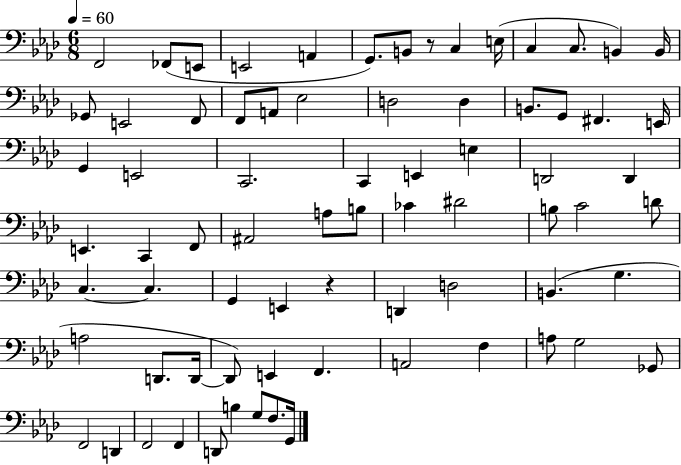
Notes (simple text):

F2/h Fb2/e E2/e E2/h A2/q G2/e. B2/e R/e C3/q E3/s C3/q C3/e. B2/q B2/s Gb2/e E2/h F2/e F2/e A2/e Eb3/h D3/h D3/q B2/e. G2/e F#2/q. E2/s G2/q E2/h C2/h. C2/q E2/q E3/q D2/h D2/q E2/q. C2/q F2/e A#2/h A3/e B3/e Cb4/q D#4/h B3/e C4/h D4/e C3/q. C3/q. G2/q E2/q R/q D2/q D3/h B2/q. G3/q. A3/h D2/e. D2/s D2/e E2/q F2/q. A2/h F3/q A3/e G3/h Gb2/e F2/h D2/q F2/h F2/q D2/e B3/q G3/e F3/e. G2/s